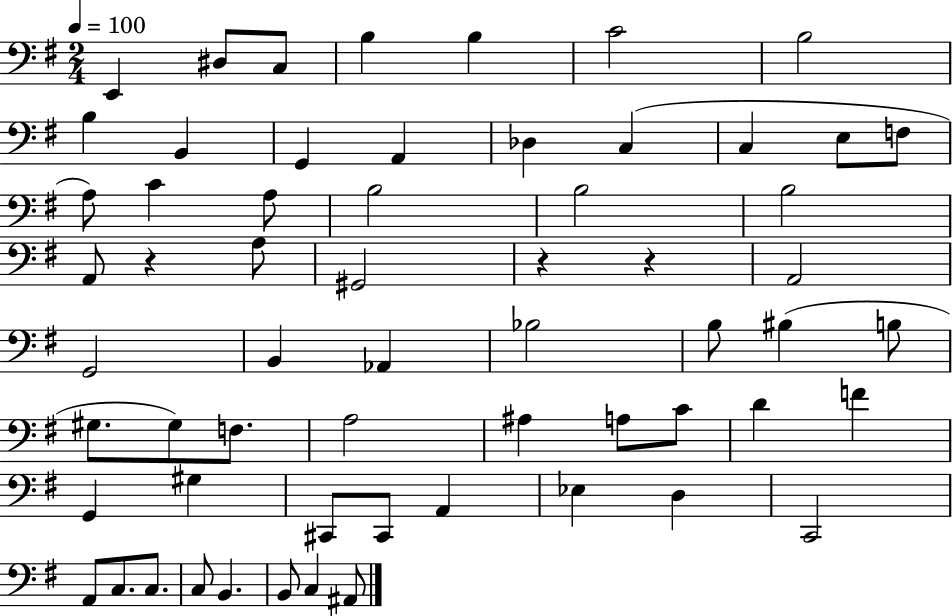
E2/q D#3/e C3/e B3/q B3/q C4/h B3/h B3/q B2/q G2/q A2/q Db3/q C3/q C3/q E3/e F3/e A3/e C4/q A3/e B3/h B3/h B3/h A2/e R/q A3/e G#2/h R/q R/q A2/h G2/h B2/q Ab2/q Bb3/h B3/e B#3/q B3/e G#3/e. G#3/e F3/e. A3/h A#3/q A3/e C4/e D4/q F4/q G2/q G#3/q C#2/e C#2/e A2/q Eb3/q D3/q C2/h A2/e C3/e. C3/e. C3/e B2/q. B2/e C3/q A#2/e